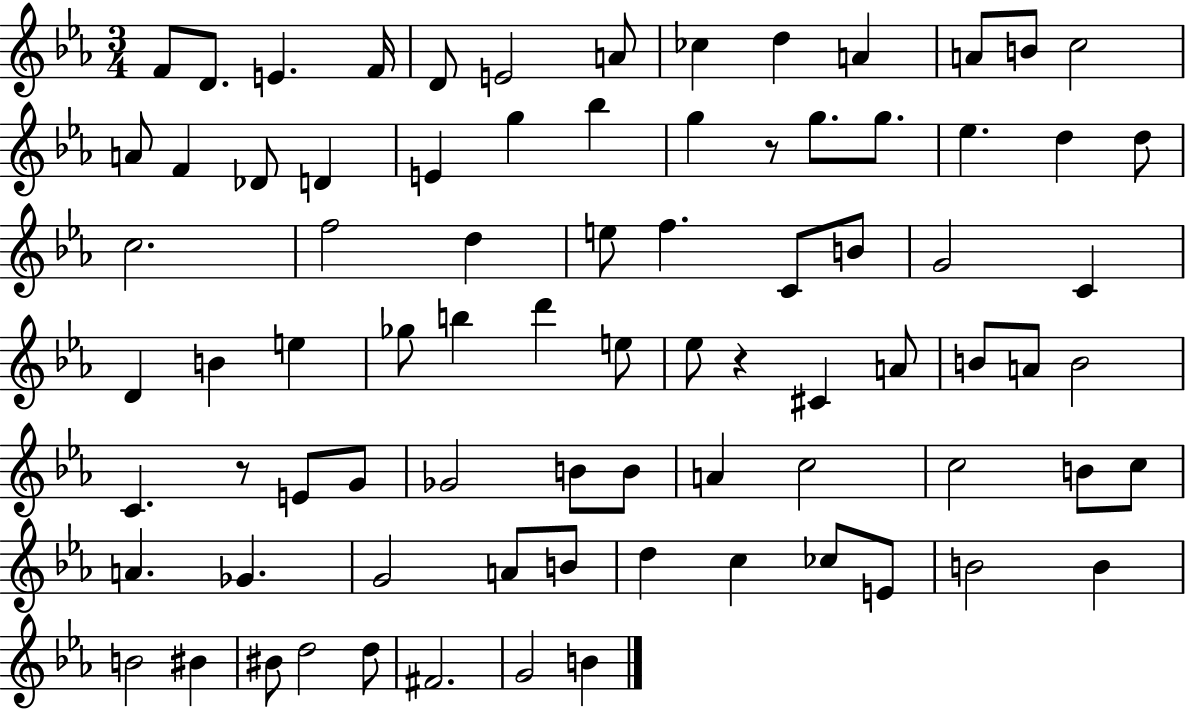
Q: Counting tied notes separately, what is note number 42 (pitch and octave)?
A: E5